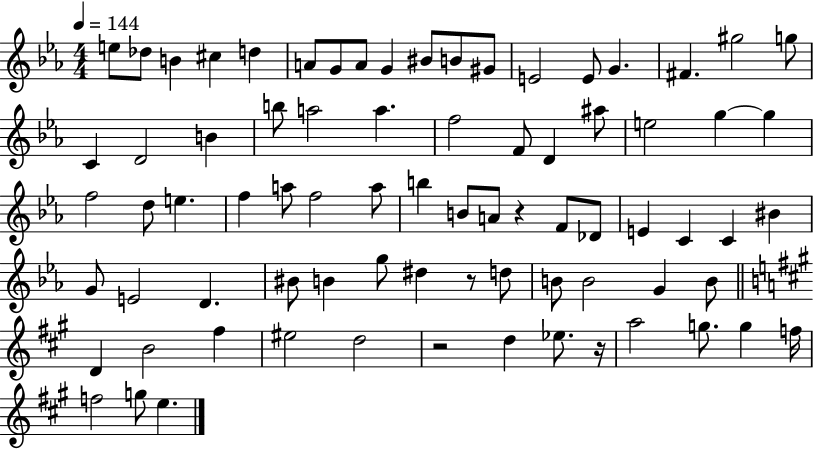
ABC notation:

X:1
T:
M:4/4
L:1/8
Q:1/4=144
K:Eb
=e _d =B2 ^c2 =d2 | =A G =A G2 ^B =B ^G | =E4 =E G3 | ^F3 ^g4 =g |
C2 D4 =B2 | =b =a4 =a3 | f4 F D2 ^a | =e4 g2- g2 |
f4 d =e3 | f2 =a f4 =a | =b2 =B =A z2 F _D | =E2 C2 C2 ^B2 |
G =E4 D3 | ^B =B2 g ^d2 z =d | =B =B4 G2 =B ||
K:A
D2 B4 f2 | ^e4 d4 | z4 d2 _e3/2 z/2 | a4 =g3/2 =g2 =f/2 |
=f4 =g e3 |]